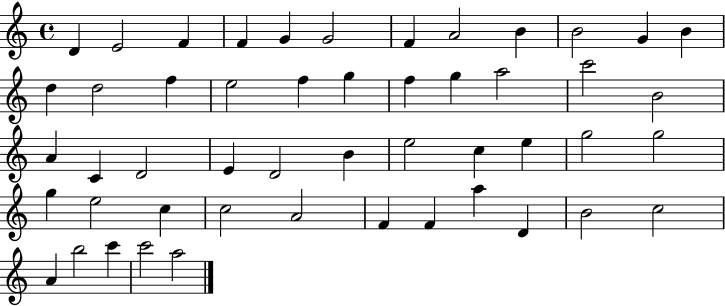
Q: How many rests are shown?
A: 0